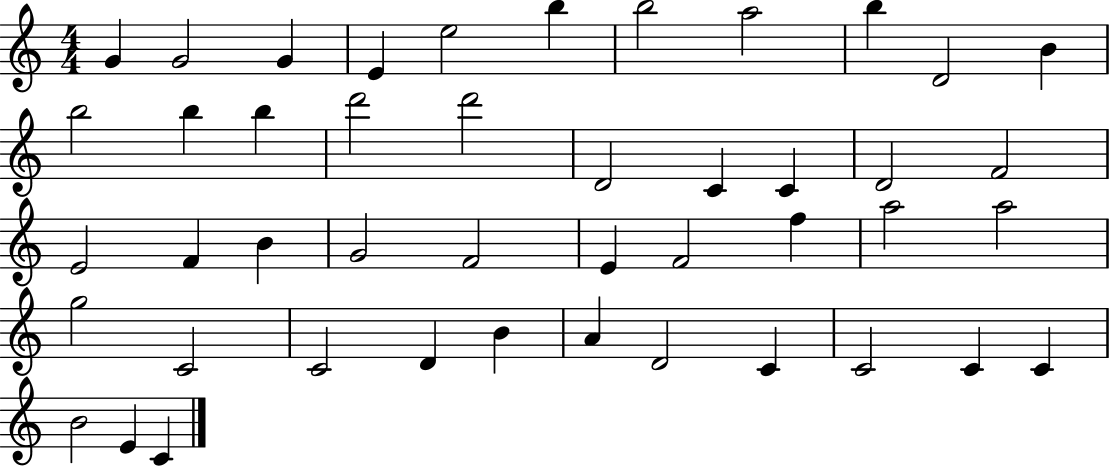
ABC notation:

X:1
T:
M:4/4
L:1/8
K:C
G2 G4 G2 | E2 e4 b2 | b4 a4 | b2 D4 B2 |
b4 b2 b2 | d'4 d'4 | D4 C2 C2 | D4 F4 |
E4 F2 B2 | G4 F4 | E2 F4 f2 | a4 a4 |
g4 C4 | C4 D2 B2 | A2 D4 C2 | C4 C2 C2 |
B4 E2 C2 |]